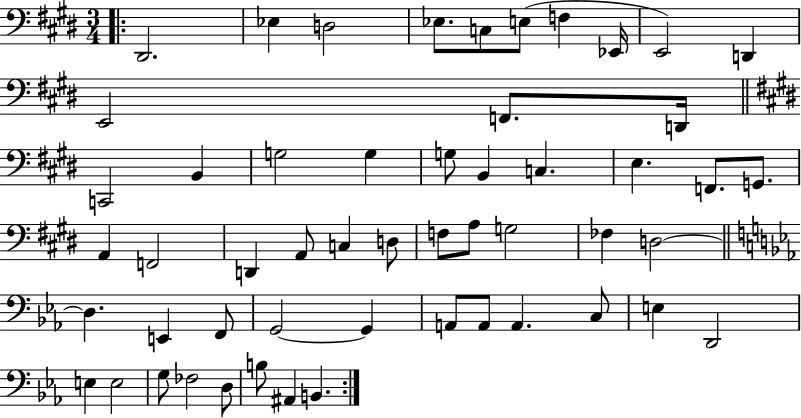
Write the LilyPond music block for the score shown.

{
  \clef bass
  \numericTimeSignature
  \time 3/4
  \key e \major
  \repeat volta 2 { \bar ".|:" dis,2. | ees4 d2 | ees8. c8 e8( f4 ees,16 | e,2) d,4 | \break e,2 f,8. d,16 | \bar "||" \break \key e \major c,2 b,4 | g2 g4 | g8 b,4 c4. | e4. f,8. g,8. | \break a,4 f,2 | d,4 a,8 c4 d8 | f8 a8 g2 | fes4 d2~ | \break \bar "||" \break \key ees \major d4. e,4 f,8 | g,2~ g,4 | a,8 a,8 a,4. c8 | e4 d,2 | \break e4 e2 | g8 fes2 d8 | b8 ais,4 b,4. | }
}